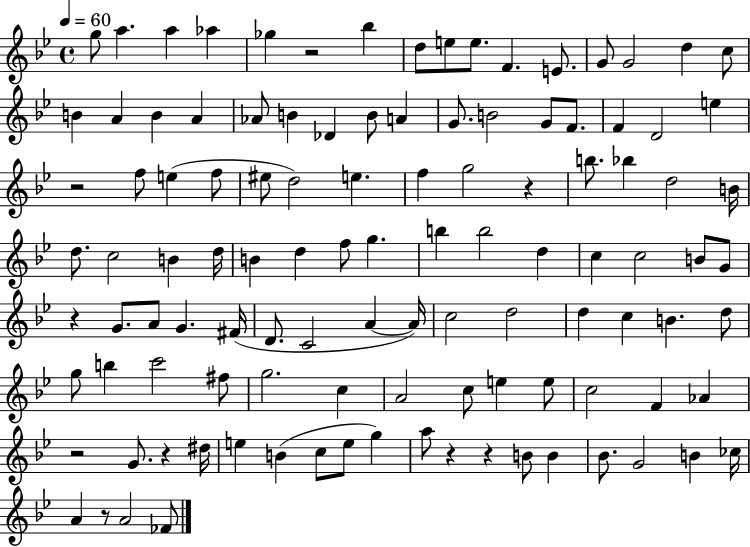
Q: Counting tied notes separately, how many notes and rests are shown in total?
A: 111